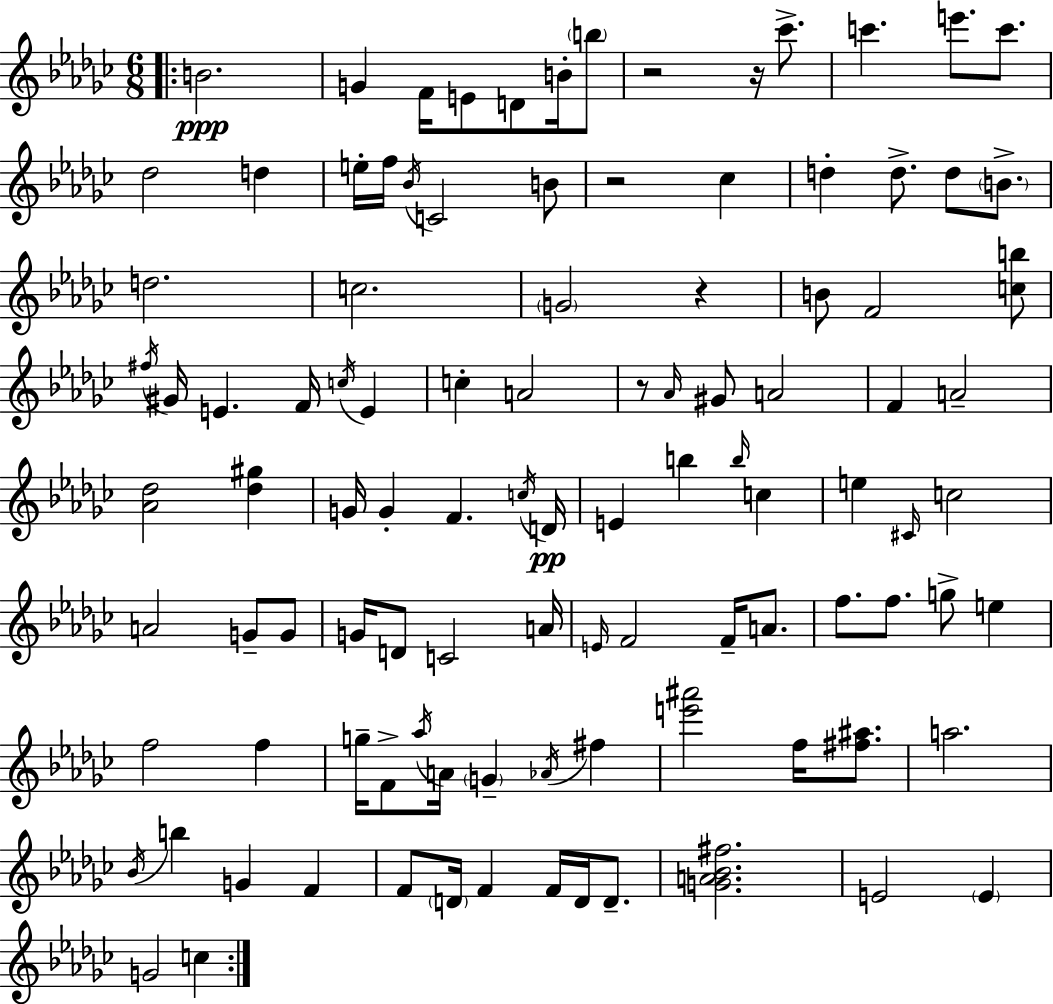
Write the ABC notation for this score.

X:1
T:
M:6/8
L:1/8
K:Ebm
|: !ppp!=B6 | =G2 F/2 =E =D .=B/2 =b | z4 z/2 !accent!c'3/2 | =c'3 =e'3/2 =c'3/2 |
d4 =d2 | .=e/2 f/2 {/B/2} =C4 =B | z4 c2 | .=d2 !accent!=d3/2 =d !accent!=B3/2 |
=d6 | =c6 | =G4 z2 | =B F4 [=c=b] |
{/^f/2} ^G/2 =E3 =F/2 {/=c/2} =E2 | .=c2 =A4 | z {A/2} ^G =A4 | F2 !tenuto!=A4 |
[Ad]4 [d^g]2 | =G/2 .=G2 F3 {/=c/2} !pp!=D/2 | =E2 =b2 {=b/2} =c2 | =e2 {^C/2} =c4 |
=A4 !tenuto!=G =G | =G/2 =D =C4 =A/2 | {=E/2} F4 !tenuto!F/2 =A3/2 | f3/2 f3/2 !accent!=g =e2 |
f4 f2 | !tenuto!=g/2 !accent!F {/a/2} =A/2 !tenuto!=G2 {/_A/2} ^f2 | [=e'^a']4 f/2 [^f^a]3/2 | =a6 |
{/B/2} =b2 =G2 F2 | F =D/2 F2 F/2 =D/2 !tenuto!=D3/2 | [=G=AB^f]6 | =E4 =E2 |
=G4 =c2 :|